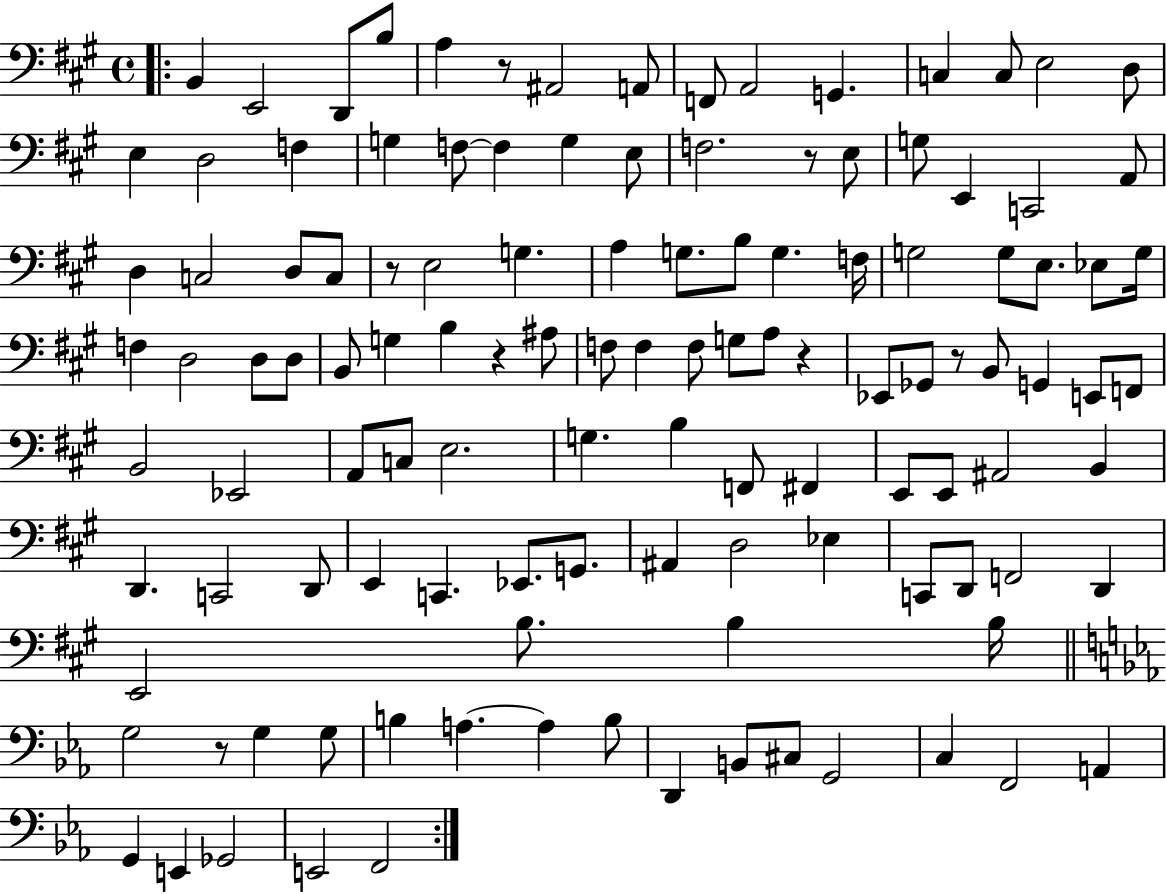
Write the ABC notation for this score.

X:1
T:
M:C
L:1/8
K:A clef=bass
|: B,,2 E,,4 D,, B, | A,2 z ^A,,4 =A,, | =F,, A,,4 =G,,3 | =C,2 =C, E,4 D, |
E,2 D,4 =F,2 | =G,2 =F,- =F,2 =G,2 E, | =F,6 z E, | =G, E,,2 =C,,4 A,, |
D,2 =C,4 D, =C, | z E,4 =G,3 | A,2 =G,3/2 B, =G,3 =F,/2 | =G,4 =G, E,3/2 _E, =G,/2 |
=F,2 D,4 D, D, | B,, =G,2 B,2 z2 ^A, | =F, =F,2 =F, =G, A, z2 | _E,, _G,, z B,, =G,,2 =E,, =F,, |
B,,4 _E,,4 | A,, =C, E,6 | =G,3 B,2 =F,, ^F,,2 | E,, E,, ^A,,4 B,,2 |
D,,3 =C,,4 D,, | E,,2 =C,,3 _E,,3/2 =G,,3/2 | ^A,,2 D,4 _E,2 | =C,, D,, =F,,4 D,,2 |
E,,4 B,3/2 B,2 B,/2 ||
K:Eb clef=bass
G,4 z G,2 G, | =B,2 =A,3- =A,2 =B, | D,,2 =B,, ^C, G,,4 | C,2 F,,4 =A,,2 |
G,,2 =E,,2 _G,,4 | =E,,4 F,,4 :|